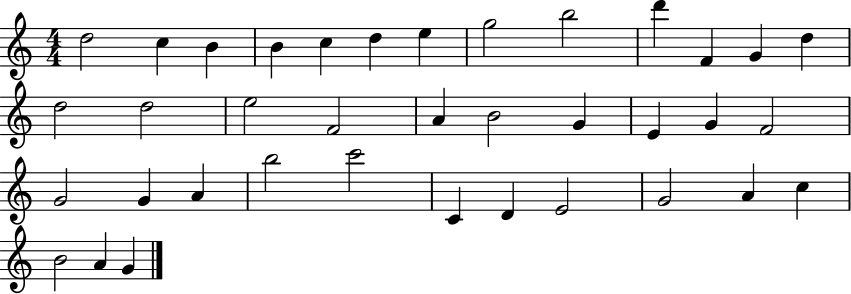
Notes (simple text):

D5/h C5/q B4/q B4/q C5/q D5/q E5/q G5/h B5/h D6/q F4/q G4/q D5/q D5/h D5/h E5/h F4/h A4/q B4/h G4/q E4/q G4/q F4/h G4/h G4/q A4/q B5/h C6/h C4/q D4/q E4/h G4/h A4/q C5/q B4/h A4/q G4/q